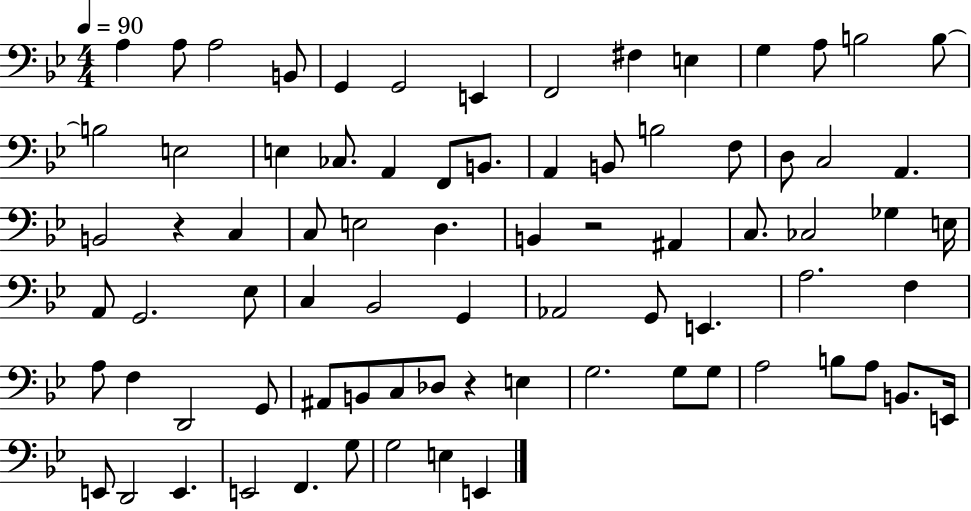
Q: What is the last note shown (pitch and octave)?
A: E2